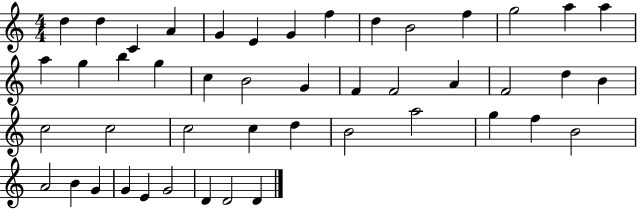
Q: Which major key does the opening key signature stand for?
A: C major